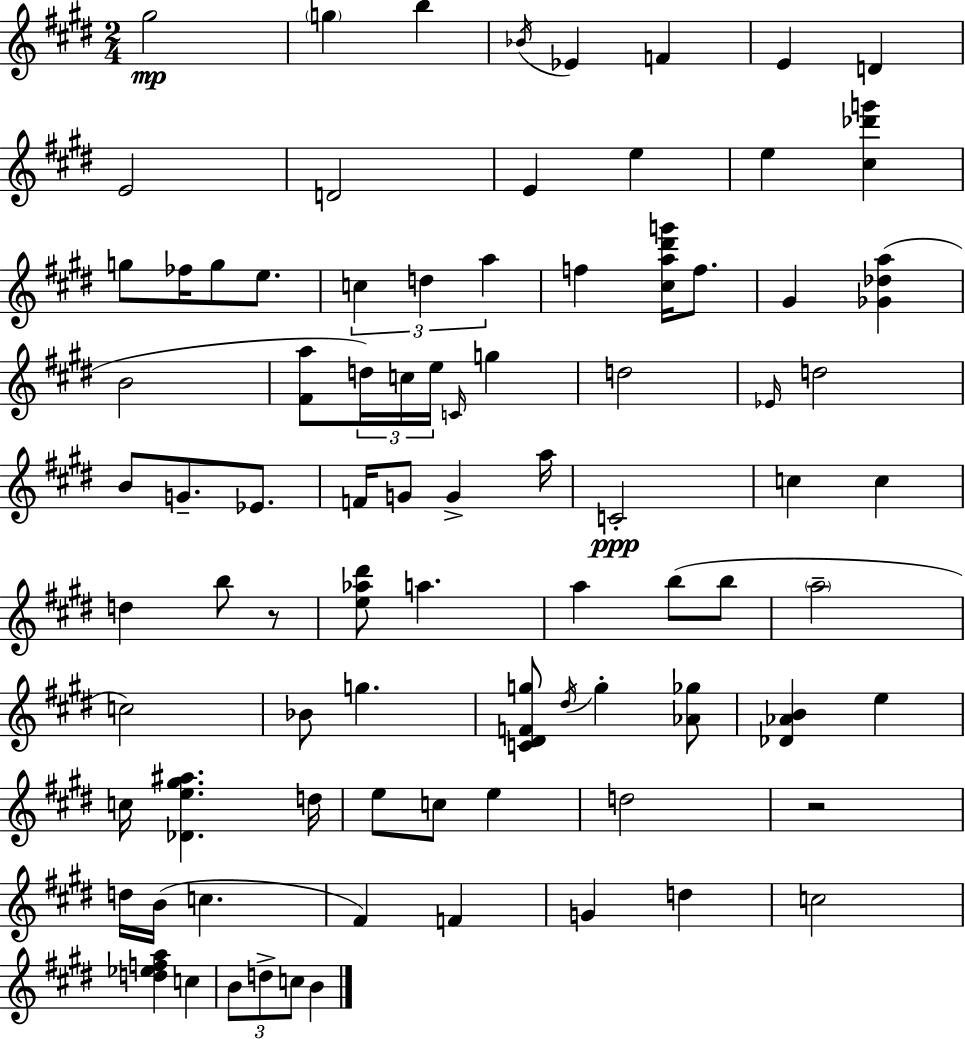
G#5/h G5/q B5/q {Bb4/s} Eb4/q F4/q E4/q D4/q E4/h D4/h E4/q E5/q E5/q [C#5,Db6,G6]/q G5/e Fb5/s G5/e E5/e. 3(C5/q D5/q A5/q) F5/q [C#5,A5,D#6,G6]/s F5/e. G#4/q [Gb4,Db5,A5]/q B4/h [F#4,A5]/e 3(D5/s C5/s E5/s) {C4/s} G5/q D5/h {Eb4/s} D5/h B4/e G4/e. Eb4/e. F4/s G4/e G4/q A5/s C4/h C5/q C5/q D5/q B5/e R/e [E5,Ab5,D#6]/e A5/q. A5/q B5/e B5/e A5/h C5/h Bb4/e G5/q. [C4,D#4,F4,G5]/e {D#5/s} G5/q [Ab4,Gb5]/e [Db4,Ab4,B4]/q E5/q C5/s [Db4,E5,G#5,A#5]/q. D5/s E5/e C5/e E5/q D5/h R/h D5/s B4/s C5/q. F#4/q F4/q G4/q D5/q C5/h [D5,Eb5,F5,A5]/q C5/q 3(B4/e D5/e C5/e) B4/q